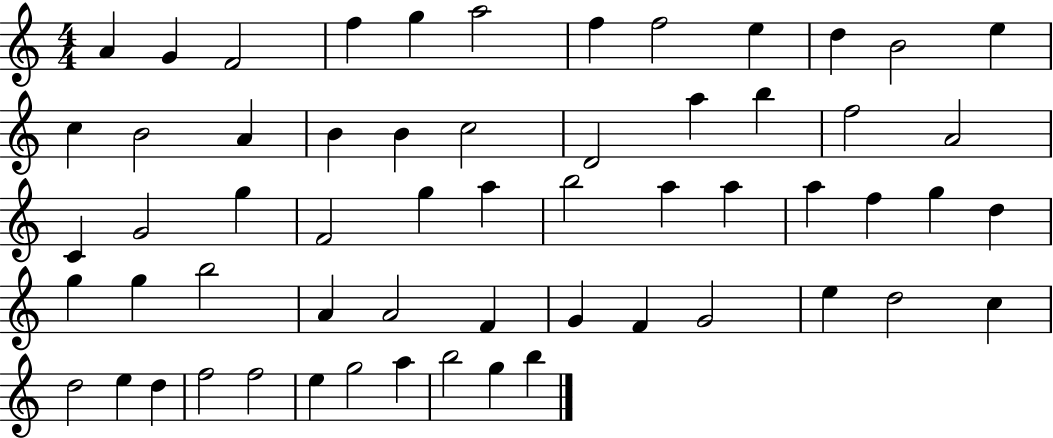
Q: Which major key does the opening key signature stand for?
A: C major